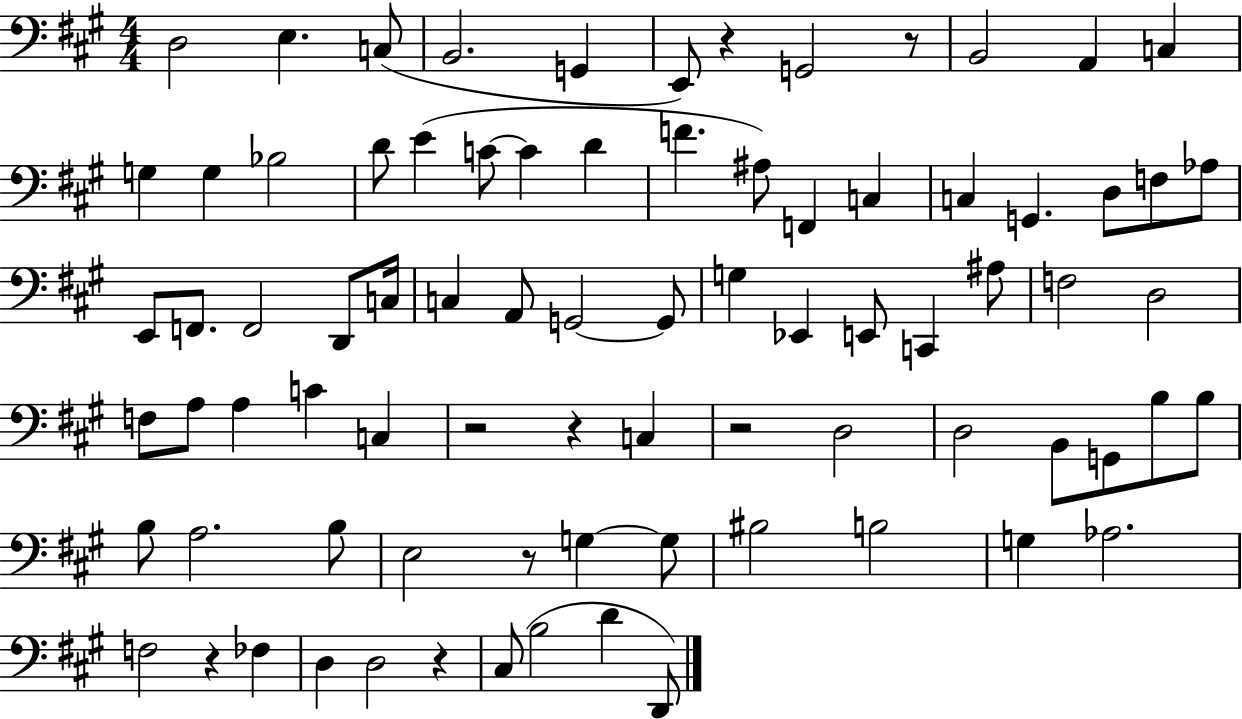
X:1
T:
M:4/4
L:1/8
K:A clef=bass
D,4 E,3 (=C, | B,,6 =G,,2 | E,,) z2 =G,,4 z | B,,4 A,,2 =C,2 |
=G,2 =G,2 _B,4 | D (E2 =C- =C2 D2 | =F3 ^A,) =F,,2 =C,2 | =C,2 =G,,3 D, =F, _A, |
E,, =F,,3/2 =F,,4 D,, =C,/2 | =C,2 A,, =G,,4- =G,, | =G,2 _E,,2 =E,, =C,,2 ^A, | =F,4 D,4 |
=F, A, A,2 =C2 =C,2 | z4 z2 =C,2 | z4 D,4 | D,4 B,, =G,, B, B, |
B, A,6 B, | E,4 z =G,2- =G, | ^B,4 =B,4 | =G,2 _A,6 |
=F,4 z2 _F,2 | D,2 D,4 z2 | (C, B,4 D2 D,,) |]